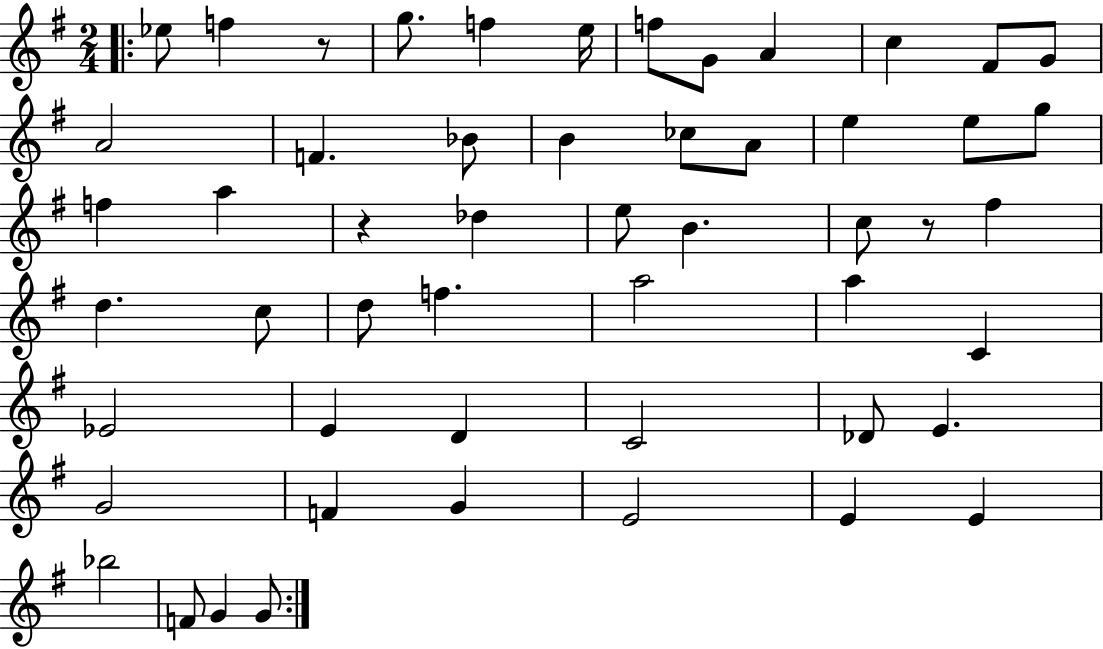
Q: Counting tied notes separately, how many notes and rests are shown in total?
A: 53